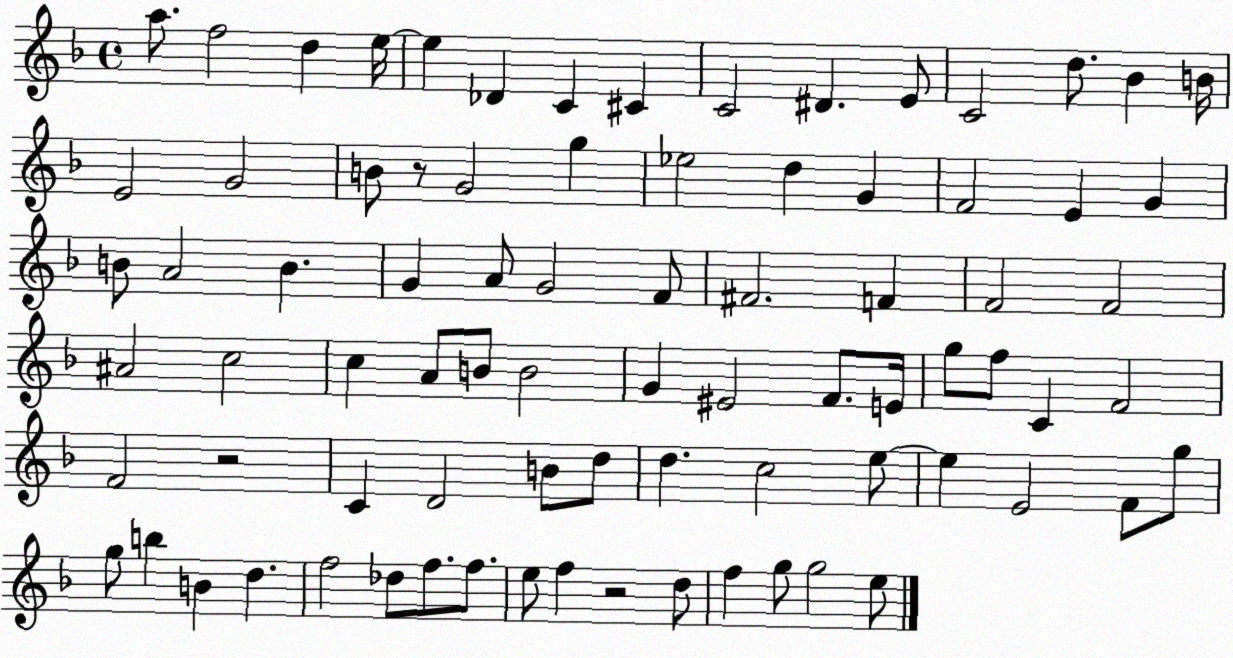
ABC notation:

X:1
T:
M:C
L:1/8
K:F
a3/2 f4 d2 e/2- | e2 _D2 C2 ^C2 | C4 ^D3 E | C4 d3/2 B2 =B/2 |
E4 G4 | =B z G4 g2 | _e4 d2 G2 | F4 E2 G2 |
=B A4 =B3 | G2 A G4 F | ^F6 =F2 | F4 F4 |
^A4 c4 | c2 A =B =B4 | G2 ^E4 F3/2 =E/2 | g f C2 F4 |
F4 z4 | C2 D4 =B d | d3 c4 e- | e2 E4 F g |
g =b2 =B2 d3 | f4 _d f3/2 f3/2 | e f2 z4 d | f2 g g4 e |]